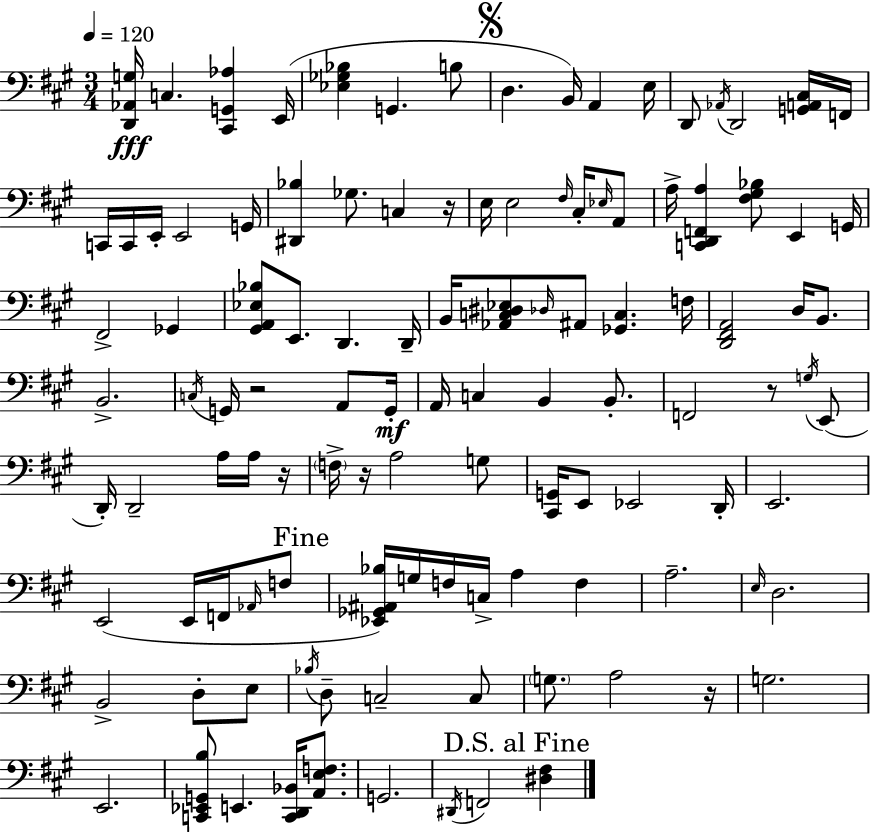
{
  \clef bass
  \numericTimeSignature
  \time 3/4
  \key a \major
  \tempo 4 = 120
  <d, aes, g>16\fff c4. <cis, g, aes>4 e,16( | <ees ges bes>4 g,4. b8 | \mark \markup { \musicglyph "scripts.segno" } d4. b,16) a,4 e16 | d,8 \acciaccatura { aes,16 } d,2 <g, a, cis>16 f,16 | \break c,16 c,16 e,16-. e,2 g,16 | <dis, bes>4 ges8. c4 r16 | e16 e2 \grace { fis16 } cis16-. \grace { ees16 } a,8 | a16-> <c, d, f, a>4 <fis gis bes>8 e,4 g,16 | \break fis,2-> ges,4 | <gis, a, ees bes>8 e,8. d,4. d,16-- | b,16 <aes, c dis ees>8 \grace { des16 } ais,8 <ges, c>4. f16 | <d, fis, a,>2 d16 b,8. | \break b,2.-> | \acciaccatura { c16 } g,16 r2 a,8 g,16-.\mf | a,16 c4 b,4 b,8.-. | f,2 r8 \acciaccatura { g16 }( e,8 | \break d,16-.) d,2-- a16 a16 r16 | \parenthesize f16-> r16 a2 g8 | <cis, g,>16 e,8 ees,2 d,16-. | e,2. | \break e,2( e,16 f,16 \grace { aes,16 } f8 | \once \override Score.RehearsalMark.break-visibility = #begin-of-line-invisible \once \override Score.RehearsalMark.self-alignment-X = #RIGHT \mark "Fine" <ees, ges, ais, bes>16) g16 f16 c16-> a4 f4 | a2.-- | \grace { e16 } d2. | \break b,2-> d8-. e8 | \acciaccatura { bes16 } d8-- c2-- c8 | \parenthesize g8. a2 r16 | g2. | \break e,2. | <c, ees, g, b>8 e,4. <c, d, bes,>16 <a, e f>8. | g,2. | \acciaccatura { dis,16 } f,2 <dis fis>4 | \break \once \override Score.RehearsalMark.break-visibility = #begin-of-line-invisible \once \override Score.RehearsalMark.self-alignment-X = #RIGHT \mark "D.S. al Fine" \bar "|."
}